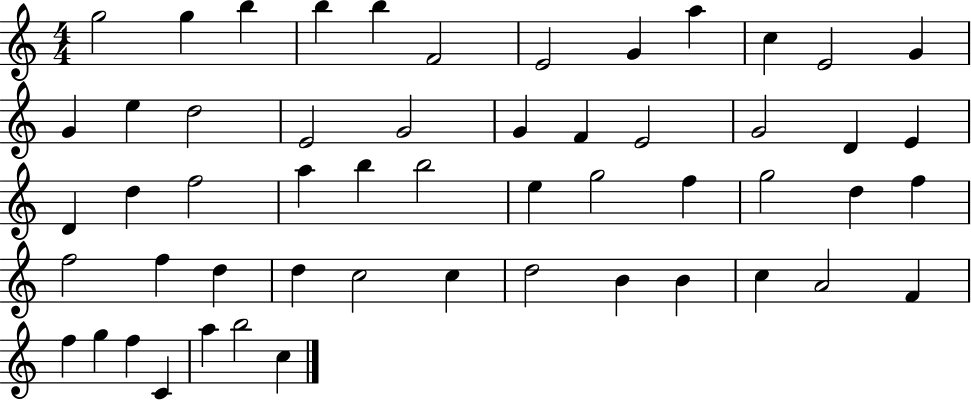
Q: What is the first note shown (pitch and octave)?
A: G5